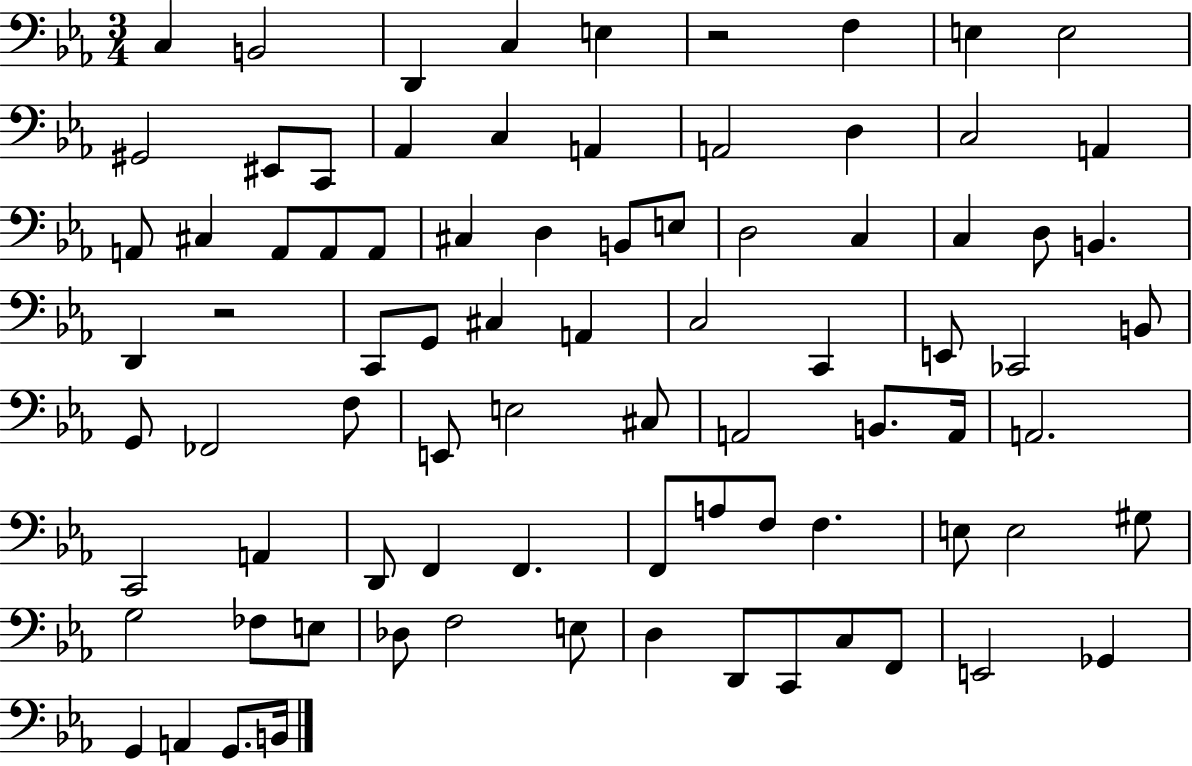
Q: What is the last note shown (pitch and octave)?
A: B2